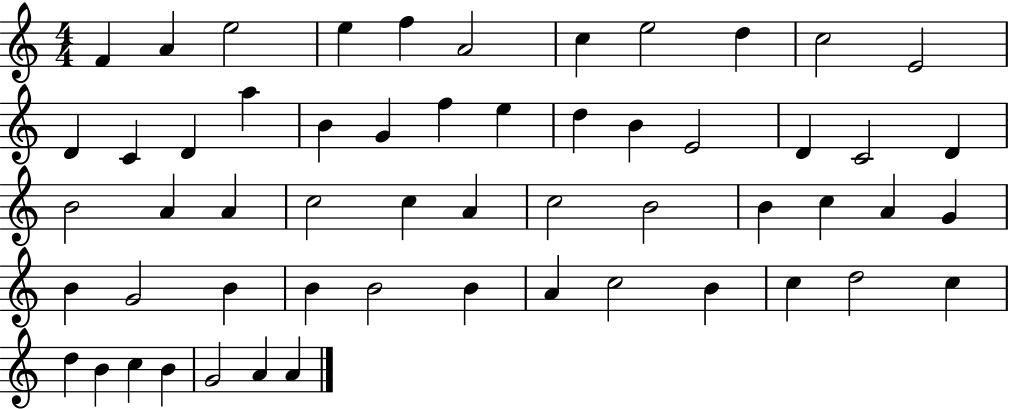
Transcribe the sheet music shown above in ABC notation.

X:1
T:
M:4/4
L:1/8
K:C
F2 A2 e4 | e2 f2 A4 | c2 e4 d2 | c4 E4 |
D2 C2 D2 a2 | B2 G2 f2 e2 | d2 B2 E4 | D2 C4 D2 |
B4 A2 A2 | c4 c2 A2 | c4 B4 | B2 c2 A2 G2 |
B2 G4 B2 | B2 B4 B2 | A2 c4 B2 | c2 d4 c2 |
d2 B2 c2 B2 | G4 A2 A2 |]